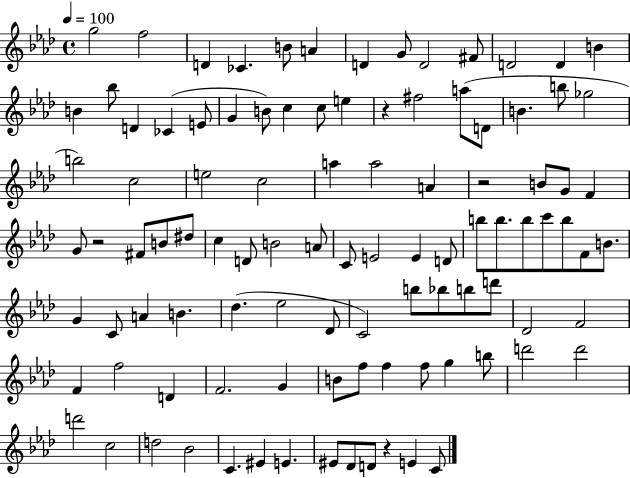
X:1
T:
M:C
L:1/8
Q:1/4=100
K:Ab
g4 f4 | =D2 _C3 =B =A2 | =D2 G =D4 ^F | =D4 =D2 =B2 |
=B2 _b =D2 (_C2 =E | G2 =B) c2 c =e2 | z2 ^f4 (=a =D | =B3 =b _g4 |
=b4) c4 | =e4 c4 | =a2 =a4 =A2 | z4 =B G F2 |
G z4 ^F =B ^d | c2 =D =B4 =A | C =E4 =E2 =D | =b =b3/2 =b c' =b F =B3/2 |
G2 C =A2 =B3 | (d3 e4 D | C4) =b _b =b =d' | D4 F4 |
F2 f4 =D2 | F6 G2 | =B f f2 f g2 =b | =d'4 =d'4 |
=d'4 c4 | =d4 B4 | C3 ^E2 =E3 | ^E D =D z2 =E2 C |]